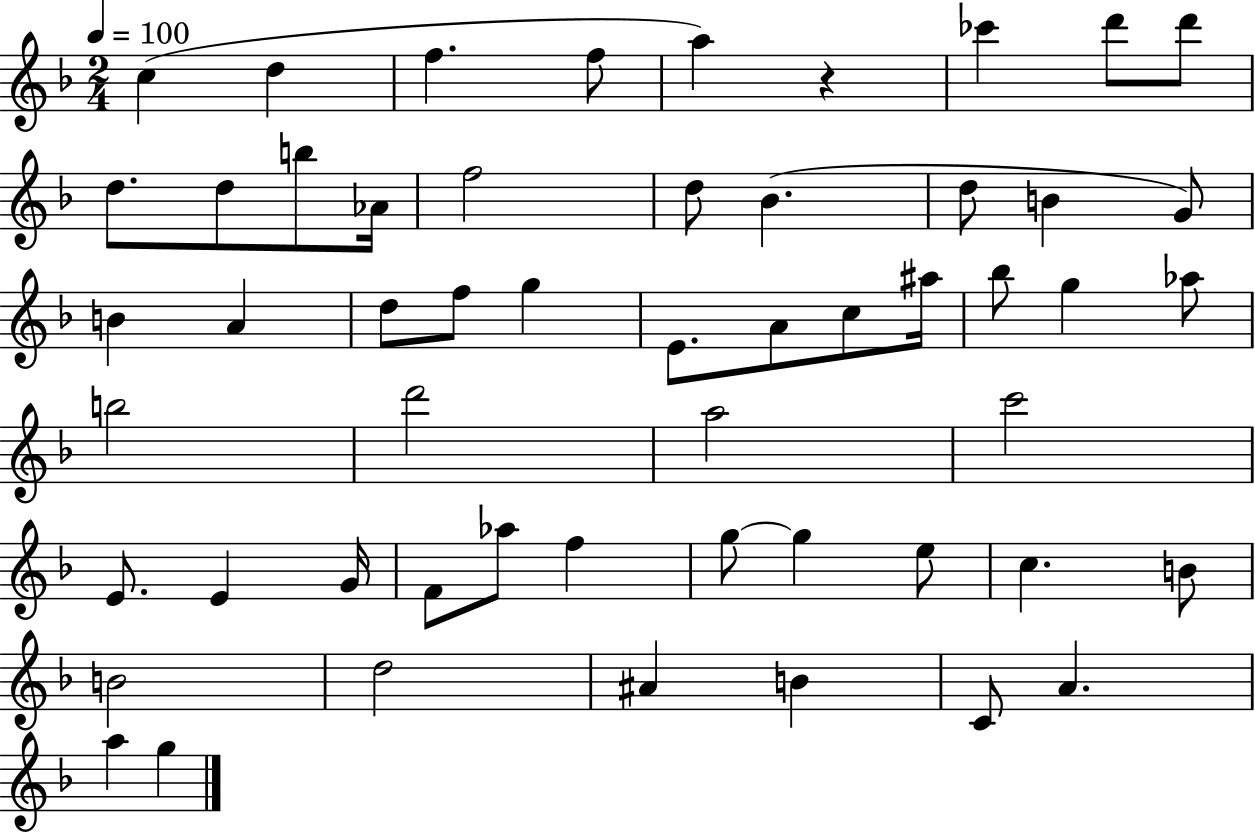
{
  \clef treble
  \numericTimeSignature
  \time 2/4
  \key f \major
  \tempo 4 = 100
  c''4( d''4 | f''4. f''8 | a''4) r4 | ces'''4 d'''8 d'''8 | \break d''8. d''8 b''8 aes'16 | f''2 | d''8 bes'4.( | d''8 b'4 g'8) | \break b'4 a'4 | d''8 f''8 g''4 | e'8. a'8 c''8 ais''16 | bes''8 g''4 aes''8 | \break b''2 | d'''2 | a''2 | c'''2 | \break e'8. e'4 g'16 | f'8 aes''8 f''4 | g''8~ g''4 e''8 | c''4. b'8 | \break b'2 | d''2 | ais'4 b'4 | c'8 a'4. | \break a''4 g''4 | \bar "|."
}